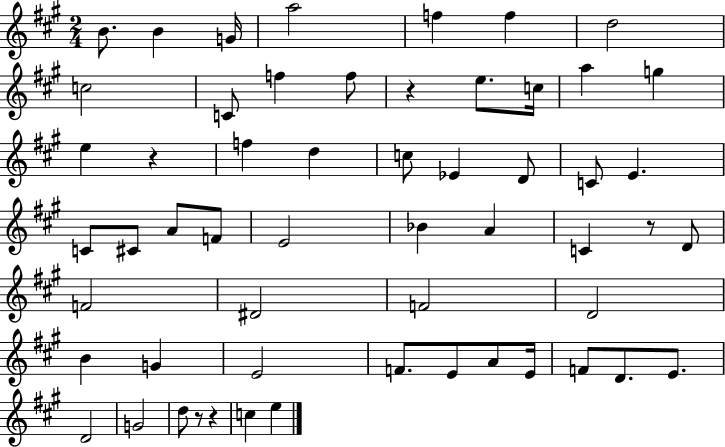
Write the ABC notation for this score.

X:1
T:
M:2/4
L:1/8
K:A
B3/2 B2 =G/2 | a4 | =f2 =f2 | d4 |
=c4 | =C =f2 =f | z2 e3/2 =c/2 | a2 =g2 |
e2 z2 | =f2 d2 | =c _E2 D | =C E3 |
=C ^C A =F | E4 | _B2 A2 | =C2 z D |
=F4 | ^D4 | =F4 | D4 |
B2 =G2 | E4 | =F3/2 E A E/2 | =F D3/2 E3/2 |
D4 | =G4 | d z z2 | =c2 e2 |]